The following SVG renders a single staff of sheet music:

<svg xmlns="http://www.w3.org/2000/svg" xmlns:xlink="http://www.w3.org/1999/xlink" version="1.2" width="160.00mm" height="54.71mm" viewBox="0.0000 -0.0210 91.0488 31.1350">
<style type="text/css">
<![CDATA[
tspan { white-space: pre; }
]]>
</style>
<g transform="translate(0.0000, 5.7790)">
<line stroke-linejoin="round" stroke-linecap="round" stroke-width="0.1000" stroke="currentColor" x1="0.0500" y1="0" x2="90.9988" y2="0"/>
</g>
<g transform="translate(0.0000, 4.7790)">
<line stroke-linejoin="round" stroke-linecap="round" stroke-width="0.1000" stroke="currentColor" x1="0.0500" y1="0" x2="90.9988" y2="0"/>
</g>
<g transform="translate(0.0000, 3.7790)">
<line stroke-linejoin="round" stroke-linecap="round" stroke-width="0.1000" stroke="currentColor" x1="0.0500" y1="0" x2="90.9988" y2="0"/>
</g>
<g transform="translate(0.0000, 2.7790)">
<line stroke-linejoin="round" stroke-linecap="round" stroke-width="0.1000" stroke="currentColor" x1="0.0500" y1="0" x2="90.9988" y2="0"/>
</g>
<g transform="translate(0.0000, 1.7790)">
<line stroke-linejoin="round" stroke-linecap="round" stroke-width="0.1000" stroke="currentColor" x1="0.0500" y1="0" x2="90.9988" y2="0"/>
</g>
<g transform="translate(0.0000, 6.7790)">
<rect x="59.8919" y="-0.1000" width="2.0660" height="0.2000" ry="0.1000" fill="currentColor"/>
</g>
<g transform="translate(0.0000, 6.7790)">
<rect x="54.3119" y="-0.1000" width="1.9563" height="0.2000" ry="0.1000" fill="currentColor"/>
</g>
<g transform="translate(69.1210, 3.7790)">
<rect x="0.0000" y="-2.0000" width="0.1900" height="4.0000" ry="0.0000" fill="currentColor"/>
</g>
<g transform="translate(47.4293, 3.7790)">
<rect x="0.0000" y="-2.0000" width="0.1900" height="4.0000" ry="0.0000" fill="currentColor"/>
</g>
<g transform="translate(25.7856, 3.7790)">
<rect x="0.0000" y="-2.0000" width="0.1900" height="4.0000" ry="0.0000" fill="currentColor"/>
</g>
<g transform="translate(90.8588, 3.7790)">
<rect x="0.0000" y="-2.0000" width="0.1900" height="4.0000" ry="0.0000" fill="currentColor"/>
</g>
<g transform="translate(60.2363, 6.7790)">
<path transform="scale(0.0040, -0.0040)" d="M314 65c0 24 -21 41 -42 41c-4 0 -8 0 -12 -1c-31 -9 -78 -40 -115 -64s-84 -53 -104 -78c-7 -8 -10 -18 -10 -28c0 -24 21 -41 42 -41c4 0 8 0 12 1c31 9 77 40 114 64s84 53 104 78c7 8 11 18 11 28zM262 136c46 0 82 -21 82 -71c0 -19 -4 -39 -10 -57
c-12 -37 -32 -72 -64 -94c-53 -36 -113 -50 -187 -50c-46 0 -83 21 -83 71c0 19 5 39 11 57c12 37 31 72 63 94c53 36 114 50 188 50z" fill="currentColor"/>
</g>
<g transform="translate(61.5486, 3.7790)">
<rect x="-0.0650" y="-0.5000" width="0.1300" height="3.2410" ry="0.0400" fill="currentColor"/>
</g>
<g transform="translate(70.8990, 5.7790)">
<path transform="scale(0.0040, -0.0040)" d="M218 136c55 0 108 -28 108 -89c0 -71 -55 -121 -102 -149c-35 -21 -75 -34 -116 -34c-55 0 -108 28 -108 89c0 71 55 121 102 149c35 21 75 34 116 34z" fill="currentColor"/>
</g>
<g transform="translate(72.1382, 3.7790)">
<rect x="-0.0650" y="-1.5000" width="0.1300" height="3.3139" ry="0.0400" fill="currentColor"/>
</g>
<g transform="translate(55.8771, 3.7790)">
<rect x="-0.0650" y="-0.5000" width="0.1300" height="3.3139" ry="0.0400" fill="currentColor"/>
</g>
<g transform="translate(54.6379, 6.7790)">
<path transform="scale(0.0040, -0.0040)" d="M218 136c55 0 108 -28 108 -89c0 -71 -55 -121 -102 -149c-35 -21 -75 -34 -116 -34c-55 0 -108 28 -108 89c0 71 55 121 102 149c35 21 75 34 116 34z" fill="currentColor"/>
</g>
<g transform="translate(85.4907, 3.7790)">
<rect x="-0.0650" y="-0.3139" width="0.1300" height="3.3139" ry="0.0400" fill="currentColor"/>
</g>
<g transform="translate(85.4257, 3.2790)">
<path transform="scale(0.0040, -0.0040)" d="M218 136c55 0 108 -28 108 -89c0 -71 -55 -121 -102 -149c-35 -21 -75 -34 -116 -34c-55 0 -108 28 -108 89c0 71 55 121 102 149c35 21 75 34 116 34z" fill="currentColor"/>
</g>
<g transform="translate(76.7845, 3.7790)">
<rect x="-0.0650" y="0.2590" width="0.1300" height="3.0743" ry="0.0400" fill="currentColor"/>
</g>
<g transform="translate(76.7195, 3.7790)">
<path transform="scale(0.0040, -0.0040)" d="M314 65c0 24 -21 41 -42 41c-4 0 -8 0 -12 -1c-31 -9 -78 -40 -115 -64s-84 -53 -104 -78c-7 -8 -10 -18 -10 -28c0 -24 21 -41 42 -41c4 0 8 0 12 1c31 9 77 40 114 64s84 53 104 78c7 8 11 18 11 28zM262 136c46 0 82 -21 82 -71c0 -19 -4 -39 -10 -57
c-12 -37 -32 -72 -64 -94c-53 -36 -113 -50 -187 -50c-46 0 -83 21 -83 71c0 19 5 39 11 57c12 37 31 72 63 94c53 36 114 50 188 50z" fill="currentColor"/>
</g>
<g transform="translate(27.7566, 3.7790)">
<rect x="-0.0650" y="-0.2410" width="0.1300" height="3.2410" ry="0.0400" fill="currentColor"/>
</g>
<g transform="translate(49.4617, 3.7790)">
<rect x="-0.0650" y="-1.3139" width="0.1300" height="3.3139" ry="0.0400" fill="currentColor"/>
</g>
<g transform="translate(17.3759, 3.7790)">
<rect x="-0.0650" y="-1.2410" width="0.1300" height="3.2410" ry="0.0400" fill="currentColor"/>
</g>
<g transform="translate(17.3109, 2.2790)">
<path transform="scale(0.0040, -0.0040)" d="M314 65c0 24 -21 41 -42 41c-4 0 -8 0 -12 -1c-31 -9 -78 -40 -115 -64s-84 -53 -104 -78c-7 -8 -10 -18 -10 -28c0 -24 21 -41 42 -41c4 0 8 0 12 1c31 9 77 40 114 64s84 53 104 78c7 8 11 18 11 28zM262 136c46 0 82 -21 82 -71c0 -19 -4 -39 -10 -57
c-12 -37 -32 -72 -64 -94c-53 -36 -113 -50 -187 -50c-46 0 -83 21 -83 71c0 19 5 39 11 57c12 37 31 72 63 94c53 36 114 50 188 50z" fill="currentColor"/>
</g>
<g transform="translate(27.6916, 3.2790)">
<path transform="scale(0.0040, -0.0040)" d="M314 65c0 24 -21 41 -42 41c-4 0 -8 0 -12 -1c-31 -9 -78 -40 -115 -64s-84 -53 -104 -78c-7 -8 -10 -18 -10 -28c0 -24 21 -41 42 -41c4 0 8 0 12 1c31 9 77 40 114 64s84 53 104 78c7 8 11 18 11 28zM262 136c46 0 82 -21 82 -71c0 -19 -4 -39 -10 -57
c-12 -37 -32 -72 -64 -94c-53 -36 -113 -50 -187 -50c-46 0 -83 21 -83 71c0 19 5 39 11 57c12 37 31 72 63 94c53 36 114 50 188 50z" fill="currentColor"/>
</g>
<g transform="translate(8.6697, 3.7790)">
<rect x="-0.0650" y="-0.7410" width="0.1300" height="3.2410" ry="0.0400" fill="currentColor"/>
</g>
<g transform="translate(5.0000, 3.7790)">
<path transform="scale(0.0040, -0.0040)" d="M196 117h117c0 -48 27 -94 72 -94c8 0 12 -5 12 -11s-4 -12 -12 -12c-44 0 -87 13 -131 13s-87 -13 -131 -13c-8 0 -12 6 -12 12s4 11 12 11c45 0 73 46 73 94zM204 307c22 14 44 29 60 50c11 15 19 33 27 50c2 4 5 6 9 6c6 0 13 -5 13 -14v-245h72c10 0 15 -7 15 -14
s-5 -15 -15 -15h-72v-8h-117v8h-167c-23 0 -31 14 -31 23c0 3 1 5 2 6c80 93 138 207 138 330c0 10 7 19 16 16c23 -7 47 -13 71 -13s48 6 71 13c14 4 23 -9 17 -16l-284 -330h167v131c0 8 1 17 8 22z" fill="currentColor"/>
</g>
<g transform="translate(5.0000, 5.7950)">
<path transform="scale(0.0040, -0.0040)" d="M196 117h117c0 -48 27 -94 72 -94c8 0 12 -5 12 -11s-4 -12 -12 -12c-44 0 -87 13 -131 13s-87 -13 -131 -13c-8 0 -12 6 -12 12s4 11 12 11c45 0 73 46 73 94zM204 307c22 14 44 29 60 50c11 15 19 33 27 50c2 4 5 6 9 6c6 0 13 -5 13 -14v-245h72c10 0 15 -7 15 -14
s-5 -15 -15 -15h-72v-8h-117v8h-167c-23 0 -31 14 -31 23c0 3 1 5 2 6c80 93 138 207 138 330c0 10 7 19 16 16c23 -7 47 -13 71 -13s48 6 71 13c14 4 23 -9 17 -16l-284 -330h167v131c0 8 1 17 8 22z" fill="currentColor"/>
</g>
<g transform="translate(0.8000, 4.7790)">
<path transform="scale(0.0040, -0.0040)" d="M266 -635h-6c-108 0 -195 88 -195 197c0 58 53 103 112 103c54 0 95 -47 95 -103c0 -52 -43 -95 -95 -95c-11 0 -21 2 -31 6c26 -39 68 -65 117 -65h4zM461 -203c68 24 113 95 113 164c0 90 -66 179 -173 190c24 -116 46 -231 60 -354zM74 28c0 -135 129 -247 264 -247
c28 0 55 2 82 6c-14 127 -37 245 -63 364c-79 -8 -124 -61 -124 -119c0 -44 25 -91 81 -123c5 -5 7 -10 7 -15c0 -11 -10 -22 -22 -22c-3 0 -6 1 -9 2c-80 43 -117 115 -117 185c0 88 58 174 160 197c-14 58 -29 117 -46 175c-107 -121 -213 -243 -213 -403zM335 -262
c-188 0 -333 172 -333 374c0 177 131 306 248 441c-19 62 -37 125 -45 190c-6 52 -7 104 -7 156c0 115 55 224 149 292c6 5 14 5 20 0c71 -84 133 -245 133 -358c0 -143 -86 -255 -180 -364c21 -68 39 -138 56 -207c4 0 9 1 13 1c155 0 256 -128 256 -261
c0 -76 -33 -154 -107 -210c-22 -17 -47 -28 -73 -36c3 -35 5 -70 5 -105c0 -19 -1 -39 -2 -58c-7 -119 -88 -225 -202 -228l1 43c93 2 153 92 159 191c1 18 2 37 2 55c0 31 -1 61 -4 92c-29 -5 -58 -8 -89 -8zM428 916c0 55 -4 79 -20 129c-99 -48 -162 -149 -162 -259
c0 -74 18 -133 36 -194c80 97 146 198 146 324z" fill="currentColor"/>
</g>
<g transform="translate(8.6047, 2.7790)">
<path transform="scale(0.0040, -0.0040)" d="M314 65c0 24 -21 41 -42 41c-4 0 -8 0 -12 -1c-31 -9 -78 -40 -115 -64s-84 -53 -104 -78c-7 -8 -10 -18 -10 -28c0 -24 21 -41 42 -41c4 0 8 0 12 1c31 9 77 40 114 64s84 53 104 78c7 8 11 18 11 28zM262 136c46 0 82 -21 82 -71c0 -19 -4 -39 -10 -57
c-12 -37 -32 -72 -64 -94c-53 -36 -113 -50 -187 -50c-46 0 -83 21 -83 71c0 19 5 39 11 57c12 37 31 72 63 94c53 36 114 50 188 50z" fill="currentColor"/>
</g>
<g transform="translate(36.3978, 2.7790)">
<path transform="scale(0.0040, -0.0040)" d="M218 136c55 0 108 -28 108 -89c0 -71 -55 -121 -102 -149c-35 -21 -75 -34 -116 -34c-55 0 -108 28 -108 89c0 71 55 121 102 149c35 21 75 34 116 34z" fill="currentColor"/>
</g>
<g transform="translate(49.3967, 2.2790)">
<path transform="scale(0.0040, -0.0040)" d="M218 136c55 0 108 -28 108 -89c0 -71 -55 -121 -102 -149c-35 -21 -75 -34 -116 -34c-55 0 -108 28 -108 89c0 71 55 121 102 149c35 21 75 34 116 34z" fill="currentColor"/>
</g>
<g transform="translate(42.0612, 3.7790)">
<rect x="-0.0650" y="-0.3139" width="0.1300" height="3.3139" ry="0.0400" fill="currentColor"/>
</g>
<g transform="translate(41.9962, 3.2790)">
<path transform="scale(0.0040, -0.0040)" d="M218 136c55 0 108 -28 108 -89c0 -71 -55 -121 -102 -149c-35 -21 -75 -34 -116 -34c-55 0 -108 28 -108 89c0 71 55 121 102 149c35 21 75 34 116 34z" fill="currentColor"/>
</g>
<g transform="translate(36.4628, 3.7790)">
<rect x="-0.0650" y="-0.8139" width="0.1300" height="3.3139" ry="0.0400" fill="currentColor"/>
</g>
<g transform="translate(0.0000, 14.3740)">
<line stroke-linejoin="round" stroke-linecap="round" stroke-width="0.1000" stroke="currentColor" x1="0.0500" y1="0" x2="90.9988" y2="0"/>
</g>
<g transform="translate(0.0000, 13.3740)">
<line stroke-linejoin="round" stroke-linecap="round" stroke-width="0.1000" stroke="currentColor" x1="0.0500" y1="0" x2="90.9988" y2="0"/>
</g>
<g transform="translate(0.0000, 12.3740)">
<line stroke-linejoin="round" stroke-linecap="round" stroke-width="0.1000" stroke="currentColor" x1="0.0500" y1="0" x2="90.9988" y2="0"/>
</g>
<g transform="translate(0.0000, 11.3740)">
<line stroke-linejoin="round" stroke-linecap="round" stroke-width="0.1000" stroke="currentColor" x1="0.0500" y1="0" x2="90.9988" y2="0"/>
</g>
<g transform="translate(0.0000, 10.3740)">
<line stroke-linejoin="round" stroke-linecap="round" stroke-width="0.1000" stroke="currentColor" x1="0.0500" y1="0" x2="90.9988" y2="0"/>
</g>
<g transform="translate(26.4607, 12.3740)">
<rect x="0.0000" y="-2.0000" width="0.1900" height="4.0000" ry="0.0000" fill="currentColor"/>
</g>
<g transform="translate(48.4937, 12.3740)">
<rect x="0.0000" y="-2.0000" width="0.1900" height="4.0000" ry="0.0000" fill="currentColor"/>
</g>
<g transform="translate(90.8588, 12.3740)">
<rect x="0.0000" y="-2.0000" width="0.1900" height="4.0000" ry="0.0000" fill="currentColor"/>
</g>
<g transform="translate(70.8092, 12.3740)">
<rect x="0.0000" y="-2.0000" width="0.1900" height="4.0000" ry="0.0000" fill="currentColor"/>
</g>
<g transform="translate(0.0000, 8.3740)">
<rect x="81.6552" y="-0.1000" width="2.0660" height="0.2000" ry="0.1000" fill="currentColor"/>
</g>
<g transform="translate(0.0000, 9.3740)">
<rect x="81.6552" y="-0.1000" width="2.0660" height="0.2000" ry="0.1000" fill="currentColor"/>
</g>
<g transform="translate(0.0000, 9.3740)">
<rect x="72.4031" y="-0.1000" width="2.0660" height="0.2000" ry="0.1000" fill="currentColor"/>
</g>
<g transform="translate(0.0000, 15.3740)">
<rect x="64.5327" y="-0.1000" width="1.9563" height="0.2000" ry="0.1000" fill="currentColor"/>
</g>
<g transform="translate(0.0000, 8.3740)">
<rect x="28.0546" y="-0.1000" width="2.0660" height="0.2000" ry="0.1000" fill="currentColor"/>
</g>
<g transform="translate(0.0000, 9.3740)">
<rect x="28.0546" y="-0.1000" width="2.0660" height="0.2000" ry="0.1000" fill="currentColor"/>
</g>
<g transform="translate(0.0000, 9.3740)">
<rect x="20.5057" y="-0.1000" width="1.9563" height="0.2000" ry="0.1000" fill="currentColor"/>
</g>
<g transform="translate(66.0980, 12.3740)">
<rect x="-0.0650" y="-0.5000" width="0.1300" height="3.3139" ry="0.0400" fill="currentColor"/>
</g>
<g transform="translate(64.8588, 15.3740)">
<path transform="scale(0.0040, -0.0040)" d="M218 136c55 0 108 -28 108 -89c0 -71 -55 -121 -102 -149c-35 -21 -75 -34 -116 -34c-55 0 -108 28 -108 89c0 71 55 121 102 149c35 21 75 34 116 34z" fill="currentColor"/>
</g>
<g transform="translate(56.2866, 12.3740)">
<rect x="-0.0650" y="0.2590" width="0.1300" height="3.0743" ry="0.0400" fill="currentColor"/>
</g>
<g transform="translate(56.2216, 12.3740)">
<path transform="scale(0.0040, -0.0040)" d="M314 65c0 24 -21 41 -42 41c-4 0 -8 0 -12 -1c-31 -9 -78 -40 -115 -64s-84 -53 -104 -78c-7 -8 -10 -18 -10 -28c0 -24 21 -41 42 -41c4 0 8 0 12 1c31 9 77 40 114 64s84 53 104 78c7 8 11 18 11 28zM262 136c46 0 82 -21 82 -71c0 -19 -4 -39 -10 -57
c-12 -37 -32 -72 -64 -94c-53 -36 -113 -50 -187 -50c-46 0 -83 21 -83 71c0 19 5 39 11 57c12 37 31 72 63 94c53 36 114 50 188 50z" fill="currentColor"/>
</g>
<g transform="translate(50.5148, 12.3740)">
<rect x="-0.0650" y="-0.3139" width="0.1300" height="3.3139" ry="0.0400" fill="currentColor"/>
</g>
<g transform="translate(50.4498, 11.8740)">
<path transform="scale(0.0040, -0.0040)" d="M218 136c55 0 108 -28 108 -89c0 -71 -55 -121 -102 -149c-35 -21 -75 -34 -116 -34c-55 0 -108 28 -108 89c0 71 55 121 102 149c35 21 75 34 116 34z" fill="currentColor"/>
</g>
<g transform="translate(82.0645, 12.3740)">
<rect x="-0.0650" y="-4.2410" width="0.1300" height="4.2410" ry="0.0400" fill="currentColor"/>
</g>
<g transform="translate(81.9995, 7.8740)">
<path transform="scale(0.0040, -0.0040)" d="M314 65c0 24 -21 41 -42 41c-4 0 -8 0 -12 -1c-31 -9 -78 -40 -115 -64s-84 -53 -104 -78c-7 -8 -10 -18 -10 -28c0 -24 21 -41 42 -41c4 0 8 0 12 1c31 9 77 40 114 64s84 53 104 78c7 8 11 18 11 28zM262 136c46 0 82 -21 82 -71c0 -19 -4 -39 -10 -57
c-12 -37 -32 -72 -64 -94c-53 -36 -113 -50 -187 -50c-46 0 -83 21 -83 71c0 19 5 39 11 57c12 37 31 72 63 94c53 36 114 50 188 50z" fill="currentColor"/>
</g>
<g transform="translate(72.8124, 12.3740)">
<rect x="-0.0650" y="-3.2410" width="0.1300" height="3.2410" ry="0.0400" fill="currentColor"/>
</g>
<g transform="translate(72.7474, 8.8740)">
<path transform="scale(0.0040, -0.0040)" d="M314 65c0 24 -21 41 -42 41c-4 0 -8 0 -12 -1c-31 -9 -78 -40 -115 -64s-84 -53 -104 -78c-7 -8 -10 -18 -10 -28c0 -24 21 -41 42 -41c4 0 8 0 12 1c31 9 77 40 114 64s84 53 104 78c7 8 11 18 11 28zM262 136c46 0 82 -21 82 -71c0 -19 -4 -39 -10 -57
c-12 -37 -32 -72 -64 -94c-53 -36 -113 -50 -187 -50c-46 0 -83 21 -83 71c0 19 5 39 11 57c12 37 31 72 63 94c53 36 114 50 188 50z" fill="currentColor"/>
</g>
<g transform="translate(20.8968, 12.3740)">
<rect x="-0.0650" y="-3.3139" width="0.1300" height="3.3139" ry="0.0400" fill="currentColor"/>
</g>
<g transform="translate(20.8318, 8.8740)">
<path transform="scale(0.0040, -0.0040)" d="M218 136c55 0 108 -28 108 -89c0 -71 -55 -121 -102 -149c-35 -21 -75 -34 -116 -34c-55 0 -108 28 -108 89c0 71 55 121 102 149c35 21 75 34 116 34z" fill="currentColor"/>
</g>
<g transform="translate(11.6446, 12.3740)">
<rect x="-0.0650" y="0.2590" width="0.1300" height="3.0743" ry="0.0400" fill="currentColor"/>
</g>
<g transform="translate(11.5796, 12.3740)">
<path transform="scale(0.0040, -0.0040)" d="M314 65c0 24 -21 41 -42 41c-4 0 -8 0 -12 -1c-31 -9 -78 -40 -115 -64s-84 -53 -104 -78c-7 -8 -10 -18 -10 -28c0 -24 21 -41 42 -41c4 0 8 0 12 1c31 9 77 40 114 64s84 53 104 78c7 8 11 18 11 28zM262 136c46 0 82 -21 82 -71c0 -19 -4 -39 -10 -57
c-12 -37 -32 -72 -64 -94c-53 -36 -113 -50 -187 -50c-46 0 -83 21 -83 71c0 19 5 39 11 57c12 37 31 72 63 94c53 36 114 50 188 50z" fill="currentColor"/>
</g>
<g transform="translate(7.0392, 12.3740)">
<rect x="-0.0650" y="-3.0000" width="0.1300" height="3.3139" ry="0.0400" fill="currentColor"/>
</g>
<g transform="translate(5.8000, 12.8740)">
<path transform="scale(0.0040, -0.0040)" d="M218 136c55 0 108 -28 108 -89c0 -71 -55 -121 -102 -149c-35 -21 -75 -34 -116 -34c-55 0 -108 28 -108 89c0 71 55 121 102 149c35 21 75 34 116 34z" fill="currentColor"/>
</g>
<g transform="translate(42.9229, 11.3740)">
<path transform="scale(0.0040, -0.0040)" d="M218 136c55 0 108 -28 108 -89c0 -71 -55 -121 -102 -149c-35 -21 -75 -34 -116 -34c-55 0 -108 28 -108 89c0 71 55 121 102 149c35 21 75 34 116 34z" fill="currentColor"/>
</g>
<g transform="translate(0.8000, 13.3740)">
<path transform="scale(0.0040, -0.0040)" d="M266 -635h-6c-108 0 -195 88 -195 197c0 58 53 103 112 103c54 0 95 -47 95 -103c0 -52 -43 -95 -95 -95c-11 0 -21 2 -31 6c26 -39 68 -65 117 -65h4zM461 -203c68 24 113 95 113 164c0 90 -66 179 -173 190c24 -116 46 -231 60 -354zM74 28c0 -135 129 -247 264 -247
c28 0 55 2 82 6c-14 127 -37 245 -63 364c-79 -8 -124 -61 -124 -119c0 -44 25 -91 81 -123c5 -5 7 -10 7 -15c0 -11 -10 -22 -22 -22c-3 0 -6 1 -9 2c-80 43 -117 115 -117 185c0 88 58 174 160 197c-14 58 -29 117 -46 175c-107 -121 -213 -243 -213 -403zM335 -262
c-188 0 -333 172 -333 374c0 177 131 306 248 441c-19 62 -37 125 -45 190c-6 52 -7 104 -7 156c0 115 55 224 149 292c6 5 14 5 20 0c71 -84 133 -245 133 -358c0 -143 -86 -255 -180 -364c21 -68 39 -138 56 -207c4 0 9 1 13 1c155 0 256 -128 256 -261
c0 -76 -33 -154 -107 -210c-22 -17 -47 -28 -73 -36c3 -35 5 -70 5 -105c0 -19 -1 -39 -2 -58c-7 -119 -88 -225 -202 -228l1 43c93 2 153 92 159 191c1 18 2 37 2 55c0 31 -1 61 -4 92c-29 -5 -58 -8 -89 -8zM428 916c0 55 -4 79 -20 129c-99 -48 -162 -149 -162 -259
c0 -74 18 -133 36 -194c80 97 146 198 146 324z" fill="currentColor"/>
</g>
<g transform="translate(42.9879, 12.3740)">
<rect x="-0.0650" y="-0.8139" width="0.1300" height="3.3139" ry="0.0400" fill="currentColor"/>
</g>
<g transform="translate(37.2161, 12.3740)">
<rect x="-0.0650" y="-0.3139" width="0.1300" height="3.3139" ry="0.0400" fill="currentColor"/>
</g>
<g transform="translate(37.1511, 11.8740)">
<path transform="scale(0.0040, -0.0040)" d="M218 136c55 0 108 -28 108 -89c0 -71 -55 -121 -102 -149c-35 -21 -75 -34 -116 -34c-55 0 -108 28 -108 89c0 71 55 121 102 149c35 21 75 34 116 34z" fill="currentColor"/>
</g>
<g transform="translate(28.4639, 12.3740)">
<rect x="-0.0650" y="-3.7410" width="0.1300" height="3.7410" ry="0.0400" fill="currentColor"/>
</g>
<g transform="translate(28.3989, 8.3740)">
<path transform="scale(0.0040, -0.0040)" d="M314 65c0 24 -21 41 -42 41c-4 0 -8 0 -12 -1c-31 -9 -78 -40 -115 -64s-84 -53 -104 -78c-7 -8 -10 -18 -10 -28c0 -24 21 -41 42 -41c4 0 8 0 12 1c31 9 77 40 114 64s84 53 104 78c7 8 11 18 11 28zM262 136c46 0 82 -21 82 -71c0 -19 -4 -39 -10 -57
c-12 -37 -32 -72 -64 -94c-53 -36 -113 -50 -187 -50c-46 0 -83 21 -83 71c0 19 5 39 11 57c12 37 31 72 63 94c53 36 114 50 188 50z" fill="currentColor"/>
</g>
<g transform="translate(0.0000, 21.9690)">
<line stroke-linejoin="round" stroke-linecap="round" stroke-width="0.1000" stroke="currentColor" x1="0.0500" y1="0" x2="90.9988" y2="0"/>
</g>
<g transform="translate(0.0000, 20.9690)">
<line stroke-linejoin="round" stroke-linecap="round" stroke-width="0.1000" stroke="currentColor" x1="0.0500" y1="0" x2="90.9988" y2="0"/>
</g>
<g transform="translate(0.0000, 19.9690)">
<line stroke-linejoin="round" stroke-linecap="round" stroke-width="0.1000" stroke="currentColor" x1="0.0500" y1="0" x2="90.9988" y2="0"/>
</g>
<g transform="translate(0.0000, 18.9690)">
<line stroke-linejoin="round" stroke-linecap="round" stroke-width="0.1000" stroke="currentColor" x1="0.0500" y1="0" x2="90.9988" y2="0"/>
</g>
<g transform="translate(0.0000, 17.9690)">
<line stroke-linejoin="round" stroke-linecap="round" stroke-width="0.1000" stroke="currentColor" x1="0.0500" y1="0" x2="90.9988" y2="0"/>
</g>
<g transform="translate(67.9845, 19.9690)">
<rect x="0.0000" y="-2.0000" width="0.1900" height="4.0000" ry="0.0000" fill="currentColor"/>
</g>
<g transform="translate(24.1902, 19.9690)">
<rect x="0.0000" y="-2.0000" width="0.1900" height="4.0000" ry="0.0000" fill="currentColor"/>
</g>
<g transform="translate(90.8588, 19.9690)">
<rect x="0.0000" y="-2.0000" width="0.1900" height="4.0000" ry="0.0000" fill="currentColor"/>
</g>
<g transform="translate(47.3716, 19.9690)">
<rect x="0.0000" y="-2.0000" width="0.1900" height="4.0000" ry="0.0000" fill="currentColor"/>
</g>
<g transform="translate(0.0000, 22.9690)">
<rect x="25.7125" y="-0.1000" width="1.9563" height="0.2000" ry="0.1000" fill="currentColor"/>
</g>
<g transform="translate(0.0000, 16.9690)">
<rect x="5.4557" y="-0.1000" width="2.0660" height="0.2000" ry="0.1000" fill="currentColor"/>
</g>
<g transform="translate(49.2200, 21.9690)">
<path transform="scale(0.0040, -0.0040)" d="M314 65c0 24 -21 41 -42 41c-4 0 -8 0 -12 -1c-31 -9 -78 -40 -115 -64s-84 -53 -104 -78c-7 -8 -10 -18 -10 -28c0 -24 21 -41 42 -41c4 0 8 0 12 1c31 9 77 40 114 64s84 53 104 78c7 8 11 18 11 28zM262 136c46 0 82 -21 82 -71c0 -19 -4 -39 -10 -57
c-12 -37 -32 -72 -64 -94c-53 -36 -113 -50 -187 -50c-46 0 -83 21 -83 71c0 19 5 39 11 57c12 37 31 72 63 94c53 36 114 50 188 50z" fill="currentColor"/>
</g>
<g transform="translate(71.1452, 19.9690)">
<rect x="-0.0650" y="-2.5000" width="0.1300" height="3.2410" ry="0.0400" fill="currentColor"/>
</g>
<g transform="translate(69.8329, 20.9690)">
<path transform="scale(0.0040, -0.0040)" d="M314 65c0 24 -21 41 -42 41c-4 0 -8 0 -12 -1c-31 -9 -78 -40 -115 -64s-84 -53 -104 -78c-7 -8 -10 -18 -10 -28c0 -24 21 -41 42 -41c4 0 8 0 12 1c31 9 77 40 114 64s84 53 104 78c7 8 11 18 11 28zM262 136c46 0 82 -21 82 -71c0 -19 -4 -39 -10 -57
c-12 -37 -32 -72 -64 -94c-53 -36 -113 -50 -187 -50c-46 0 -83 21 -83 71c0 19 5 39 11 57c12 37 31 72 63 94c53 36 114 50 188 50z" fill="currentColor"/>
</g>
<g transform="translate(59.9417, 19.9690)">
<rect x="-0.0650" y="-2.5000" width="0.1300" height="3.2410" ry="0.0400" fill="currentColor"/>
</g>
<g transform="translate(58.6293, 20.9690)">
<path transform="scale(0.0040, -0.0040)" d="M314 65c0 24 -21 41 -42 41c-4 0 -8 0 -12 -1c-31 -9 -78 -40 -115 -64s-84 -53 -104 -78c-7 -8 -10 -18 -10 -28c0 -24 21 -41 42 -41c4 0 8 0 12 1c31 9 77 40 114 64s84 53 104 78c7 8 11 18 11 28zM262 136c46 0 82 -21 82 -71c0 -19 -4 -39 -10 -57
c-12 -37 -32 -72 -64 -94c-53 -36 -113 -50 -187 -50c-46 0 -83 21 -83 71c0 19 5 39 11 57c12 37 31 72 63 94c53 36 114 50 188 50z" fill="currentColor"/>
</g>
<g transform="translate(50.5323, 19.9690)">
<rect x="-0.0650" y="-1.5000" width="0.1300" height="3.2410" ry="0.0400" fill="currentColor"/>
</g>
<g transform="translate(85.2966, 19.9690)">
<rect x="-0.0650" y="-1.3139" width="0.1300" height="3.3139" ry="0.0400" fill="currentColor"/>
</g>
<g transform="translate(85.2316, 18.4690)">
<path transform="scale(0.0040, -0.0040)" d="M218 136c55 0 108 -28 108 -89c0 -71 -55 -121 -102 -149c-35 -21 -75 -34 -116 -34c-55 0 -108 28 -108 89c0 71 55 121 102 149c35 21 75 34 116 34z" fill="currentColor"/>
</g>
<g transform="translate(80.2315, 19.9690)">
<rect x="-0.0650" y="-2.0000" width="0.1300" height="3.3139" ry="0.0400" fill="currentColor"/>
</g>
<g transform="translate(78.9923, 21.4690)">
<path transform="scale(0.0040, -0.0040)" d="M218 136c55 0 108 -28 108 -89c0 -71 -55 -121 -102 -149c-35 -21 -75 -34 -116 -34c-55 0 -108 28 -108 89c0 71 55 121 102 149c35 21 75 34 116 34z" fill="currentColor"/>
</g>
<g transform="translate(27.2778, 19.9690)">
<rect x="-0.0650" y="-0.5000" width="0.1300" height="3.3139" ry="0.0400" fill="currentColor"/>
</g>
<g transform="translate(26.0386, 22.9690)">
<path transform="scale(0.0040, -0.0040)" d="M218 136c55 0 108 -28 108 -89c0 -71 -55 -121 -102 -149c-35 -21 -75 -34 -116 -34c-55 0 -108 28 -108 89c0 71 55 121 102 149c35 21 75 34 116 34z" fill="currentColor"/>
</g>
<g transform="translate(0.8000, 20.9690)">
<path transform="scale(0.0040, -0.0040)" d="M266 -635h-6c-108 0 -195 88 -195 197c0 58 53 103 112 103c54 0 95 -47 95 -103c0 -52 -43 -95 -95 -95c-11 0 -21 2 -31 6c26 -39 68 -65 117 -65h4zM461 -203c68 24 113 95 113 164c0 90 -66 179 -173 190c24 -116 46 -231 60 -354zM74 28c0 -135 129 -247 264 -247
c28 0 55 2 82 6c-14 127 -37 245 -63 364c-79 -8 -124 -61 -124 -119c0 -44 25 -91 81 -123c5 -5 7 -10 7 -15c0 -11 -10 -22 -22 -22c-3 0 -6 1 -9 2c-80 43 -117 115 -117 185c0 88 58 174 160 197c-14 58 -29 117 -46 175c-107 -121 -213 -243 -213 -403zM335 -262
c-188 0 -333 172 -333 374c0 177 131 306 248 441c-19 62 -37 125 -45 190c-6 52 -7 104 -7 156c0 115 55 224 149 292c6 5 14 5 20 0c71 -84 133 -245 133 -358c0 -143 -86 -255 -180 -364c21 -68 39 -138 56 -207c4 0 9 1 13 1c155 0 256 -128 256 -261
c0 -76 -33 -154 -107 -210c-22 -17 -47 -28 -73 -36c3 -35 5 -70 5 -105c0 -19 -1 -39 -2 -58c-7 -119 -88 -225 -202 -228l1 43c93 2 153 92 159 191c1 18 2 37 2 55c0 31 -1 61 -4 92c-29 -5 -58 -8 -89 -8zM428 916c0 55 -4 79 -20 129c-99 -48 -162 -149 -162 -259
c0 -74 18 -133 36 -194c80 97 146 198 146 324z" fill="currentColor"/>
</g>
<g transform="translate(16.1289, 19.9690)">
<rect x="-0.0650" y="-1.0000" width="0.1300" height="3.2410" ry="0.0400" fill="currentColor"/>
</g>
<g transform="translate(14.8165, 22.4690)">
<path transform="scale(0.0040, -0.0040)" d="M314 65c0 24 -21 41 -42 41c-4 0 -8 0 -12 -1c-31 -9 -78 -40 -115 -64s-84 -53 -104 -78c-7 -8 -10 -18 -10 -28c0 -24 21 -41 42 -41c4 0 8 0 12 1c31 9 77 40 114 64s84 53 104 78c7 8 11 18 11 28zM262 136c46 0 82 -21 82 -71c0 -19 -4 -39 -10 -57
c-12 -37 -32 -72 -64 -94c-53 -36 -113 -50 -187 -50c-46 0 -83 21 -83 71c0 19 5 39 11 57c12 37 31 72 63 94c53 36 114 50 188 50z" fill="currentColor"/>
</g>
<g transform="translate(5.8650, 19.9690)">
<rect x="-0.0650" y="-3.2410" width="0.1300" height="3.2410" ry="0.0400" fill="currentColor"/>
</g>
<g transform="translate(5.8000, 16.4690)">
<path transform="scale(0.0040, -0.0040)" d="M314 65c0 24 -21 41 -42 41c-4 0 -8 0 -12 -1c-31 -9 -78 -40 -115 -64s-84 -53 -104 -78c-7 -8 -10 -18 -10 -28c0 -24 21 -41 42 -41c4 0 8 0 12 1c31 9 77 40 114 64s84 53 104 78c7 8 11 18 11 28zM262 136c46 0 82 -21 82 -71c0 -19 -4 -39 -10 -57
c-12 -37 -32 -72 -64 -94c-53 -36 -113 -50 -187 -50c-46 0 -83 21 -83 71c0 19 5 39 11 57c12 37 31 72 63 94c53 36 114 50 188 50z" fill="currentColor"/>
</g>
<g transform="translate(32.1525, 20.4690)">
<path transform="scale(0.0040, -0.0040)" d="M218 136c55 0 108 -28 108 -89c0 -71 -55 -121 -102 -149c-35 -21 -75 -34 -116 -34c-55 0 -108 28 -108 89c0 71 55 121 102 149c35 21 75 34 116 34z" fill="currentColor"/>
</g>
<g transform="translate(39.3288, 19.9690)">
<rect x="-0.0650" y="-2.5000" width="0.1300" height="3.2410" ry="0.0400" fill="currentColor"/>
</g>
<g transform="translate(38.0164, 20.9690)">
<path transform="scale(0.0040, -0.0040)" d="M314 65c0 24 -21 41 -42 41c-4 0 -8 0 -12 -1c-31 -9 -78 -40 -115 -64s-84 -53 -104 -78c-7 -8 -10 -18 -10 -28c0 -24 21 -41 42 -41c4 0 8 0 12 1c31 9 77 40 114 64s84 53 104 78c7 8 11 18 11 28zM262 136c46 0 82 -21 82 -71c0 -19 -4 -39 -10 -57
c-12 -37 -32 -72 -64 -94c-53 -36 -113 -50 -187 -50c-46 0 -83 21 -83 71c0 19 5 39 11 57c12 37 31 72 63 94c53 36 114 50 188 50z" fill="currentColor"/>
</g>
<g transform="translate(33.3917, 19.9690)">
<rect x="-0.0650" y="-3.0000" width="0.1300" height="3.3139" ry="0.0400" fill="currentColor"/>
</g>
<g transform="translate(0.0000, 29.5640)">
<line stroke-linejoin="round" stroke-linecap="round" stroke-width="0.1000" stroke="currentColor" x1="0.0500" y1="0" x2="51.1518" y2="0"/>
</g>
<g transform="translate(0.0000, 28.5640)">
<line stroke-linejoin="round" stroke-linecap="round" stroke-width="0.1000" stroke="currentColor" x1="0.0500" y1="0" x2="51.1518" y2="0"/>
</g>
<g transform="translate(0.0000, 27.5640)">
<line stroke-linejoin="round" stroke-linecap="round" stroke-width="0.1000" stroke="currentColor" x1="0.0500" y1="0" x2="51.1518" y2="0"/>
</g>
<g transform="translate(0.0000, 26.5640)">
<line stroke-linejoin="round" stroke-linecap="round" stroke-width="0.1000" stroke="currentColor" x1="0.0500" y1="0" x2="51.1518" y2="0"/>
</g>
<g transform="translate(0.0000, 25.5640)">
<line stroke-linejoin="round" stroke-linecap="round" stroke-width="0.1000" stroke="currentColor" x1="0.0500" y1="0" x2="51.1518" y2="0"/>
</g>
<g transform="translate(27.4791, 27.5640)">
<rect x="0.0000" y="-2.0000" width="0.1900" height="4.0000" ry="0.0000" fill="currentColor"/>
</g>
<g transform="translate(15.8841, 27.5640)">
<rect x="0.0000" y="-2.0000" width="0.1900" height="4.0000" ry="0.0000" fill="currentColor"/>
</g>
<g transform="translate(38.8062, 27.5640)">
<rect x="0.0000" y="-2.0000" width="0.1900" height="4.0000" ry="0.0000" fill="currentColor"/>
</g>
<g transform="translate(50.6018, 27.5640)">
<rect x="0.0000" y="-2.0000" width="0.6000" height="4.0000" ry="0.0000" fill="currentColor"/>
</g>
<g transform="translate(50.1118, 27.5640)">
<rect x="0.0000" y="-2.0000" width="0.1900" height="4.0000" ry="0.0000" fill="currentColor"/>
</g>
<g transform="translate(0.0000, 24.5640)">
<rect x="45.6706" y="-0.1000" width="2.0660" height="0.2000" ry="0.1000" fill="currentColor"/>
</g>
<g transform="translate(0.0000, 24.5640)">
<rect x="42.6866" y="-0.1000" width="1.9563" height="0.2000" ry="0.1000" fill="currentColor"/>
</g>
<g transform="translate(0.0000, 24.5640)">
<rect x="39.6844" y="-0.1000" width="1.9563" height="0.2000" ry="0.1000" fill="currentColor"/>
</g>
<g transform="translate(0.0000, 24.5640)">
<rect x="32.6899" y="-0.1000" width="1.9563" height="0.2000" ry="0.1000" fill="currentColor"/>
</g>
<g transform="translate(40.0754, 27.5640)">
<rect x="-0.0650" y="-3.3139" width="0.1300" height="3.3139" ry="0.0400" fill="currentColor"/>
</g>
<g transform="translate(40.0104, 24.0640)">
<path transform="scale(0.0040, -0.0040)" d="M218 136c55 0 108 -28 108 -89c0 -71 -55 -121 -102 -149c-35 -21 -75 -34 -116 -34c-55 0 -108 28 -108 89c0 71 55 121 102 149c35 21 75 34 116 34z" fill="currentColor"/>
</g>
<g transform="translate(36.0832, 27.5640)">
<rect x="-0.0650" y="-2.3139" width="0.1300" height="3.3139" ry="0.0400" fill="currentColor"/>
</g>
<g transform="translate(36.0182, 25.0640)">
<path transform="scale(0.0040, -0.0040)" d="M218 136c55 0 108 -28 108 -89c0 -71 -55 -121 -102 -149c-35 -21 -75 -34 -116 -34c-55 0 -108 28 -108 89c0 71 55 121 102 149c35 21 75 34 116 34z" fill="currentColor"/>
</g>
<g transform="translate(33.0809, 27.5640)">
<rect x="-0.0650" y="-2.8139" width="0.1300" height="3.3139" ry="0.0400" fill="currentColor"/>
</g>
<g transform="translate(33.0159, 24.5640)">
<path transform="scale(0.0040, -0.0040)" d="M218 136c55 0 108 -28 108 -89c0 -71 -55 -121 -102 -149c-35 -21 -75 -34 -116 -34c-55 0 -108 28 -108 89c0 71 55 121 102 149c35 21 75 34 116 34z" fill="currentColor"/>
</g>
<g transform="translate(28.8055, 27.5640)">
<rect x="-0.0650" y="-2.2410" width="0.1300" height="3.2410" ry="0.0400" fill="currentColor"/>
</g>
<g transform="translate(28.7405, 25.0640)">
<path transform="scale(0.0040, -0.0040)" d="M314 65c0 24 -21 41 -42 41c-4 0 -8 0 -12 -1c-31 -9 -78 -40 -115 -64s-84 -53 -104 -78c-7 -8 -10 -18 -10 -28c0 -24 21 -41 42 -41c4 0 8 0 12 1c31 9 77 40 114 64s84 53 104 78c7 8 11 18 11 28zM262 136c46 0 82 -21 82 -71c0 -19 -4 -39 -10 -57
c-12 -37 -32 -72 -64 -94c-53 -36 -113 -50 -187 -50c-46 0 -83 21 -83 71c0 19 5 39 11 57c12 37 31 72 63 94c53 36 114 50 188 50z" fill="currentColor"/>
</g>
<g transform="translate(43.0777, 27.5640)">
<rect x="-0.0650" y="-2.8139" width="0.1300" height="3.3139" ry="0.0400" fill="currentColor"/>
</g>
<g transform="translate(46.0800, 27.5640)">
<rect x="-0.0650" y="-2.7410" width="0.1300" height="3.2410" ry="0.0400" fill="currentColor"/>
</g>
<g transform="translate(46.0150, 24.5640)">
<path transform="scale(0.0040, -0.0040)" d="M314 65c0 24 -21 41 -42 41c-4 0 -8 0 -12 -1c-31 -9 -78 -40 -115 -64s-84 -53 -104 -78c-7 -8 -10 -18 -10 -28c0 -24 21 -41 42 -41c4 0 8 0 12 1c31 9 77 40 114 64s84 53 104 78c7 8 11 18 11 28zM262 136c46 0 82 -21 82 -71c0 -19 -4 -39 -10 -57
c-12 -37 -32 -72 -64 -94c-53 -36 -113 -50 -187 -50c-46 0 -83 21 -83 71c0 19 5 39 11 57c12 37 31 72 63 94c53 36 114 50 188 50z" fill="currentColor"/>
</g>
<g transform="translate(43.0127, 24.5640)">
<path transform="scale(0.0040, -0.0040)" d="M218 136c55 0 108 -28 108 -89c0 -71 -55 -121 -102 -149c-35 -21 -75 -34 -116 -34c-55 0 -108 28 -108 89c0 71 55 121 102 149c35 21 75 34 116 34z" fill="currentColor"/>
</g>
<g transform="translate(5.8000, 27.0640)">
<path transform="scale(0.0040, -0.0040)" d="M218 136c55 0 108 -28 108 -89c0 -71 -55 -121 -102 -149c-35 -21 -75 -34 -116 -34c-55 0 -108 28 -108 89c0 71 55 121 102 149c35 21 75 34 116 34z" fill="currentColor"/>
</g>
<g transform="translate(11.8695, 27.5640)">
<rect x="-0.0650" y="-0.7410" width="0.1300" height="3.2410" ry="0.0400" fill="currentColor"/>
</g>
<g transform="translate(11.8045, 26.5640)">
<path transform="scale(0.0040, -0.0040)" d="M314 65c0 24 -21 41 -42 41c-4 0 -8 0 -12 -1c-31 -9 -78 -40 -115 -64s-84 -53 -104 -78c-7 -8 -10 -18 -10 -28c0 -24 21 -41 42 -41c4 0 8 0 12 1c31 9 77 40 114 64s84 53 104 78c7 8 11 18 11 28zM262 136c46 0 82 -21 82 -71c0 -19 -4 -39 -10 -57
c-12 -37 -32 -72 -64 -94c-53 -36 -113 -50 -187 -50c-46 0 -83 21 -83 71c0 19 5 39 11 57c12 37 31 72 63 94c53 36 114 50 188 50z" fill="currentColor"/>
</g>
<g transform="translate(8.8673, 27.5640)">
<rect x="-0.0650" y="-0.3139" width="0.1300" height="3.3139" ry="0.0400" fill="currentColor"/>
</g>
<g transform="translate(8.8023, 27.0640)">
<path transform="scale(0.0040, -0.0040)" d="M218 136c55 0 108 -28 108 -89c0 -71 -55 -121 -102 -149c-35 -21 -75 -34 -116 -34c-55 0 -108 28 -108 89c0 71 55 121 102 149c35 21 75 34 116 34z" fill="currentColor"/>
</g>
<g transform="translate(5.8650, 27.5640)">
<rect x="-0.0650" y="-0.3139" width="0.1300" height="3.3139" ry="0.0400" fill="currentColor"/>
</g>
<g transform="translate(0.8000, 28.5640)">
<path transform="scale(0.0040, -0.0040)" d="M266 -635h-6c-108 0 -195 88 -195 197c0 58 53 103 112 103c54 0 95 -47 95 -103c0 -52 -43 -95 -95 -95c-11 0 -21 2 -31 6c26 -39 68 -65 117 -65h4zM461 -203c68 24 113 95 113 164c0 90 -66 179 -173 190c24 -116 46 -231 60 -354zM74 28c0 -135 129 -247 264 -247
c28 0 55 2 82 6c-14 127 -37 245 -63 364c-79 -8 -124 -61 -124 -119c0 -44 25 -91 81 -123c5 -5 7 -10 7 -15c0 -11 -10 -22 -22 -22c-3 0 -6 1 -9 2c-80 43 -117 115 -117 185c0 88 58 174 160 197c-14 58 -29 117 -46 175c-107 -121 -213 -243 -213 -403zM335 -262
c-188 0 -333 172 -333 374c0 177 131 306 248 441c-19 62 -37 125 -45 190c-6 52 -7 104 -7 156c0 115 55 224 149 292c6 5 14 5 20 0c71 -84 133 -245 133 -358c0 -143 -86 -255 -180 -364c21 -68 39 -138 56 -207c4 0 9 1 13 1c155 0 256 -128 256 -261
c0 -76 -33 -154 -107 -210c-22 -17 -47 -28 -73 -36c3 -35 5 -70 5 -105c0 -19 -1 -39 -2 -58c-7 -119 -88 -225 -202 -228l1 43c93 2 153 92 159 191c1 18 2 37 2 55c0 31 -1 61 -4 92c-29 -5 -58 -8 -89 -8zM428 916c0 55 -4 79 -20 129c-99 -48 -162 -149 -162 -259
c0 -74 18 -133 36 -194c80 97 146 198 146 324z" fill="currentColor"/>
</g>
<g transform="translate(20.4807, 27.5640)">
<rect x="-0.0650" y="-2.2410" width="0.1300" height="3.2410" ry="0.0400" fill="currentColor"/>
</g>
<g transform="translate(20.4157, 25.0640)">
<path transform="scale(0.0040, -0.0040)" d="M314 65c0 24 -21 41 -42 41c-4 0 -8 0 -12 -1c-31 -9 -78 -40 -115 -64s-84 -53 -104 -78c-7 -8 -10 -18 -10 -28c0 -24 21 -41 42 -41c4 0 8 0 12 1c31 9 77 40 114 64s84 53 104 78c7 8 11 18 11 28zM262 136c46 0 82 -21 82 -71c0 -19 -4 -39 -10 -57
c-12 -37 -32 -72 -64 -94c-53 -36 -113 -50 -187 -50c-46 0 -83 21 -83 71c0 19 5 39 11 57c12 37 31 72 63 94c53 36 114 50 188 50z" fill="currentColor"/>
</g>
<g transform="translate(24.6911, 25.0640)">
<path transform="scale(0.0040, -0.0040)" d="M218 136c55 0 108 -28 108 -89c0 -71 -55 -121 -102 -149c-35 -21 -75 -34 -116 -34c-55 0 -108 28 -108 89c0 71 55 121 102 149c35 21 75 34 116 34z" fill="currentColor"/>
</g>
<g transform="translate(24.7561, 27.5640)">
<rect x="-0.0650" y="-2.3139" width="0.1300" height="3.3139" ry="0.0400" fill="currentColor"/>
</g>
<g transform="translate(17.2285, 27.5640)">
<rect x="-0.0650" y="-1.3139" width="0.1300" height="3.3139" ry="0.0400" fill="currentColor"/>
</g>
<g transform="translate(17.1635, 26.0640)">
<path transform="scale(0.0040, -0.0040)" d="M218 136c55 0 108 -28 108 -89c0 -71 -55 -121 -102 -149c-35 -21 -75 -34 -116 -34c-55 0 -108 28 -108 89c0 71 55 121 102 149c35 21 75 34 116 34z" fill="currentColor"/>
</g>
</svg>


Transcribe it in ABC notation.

X:1
T:
M:4/4
L:1/8
K:C
d4 e4 | c4 d2 c2 | e2 C2 C4 | E2 B4 c2 |
A2 B4 b2 | c'4 c2 d2 | c2 B4 C2 | b4 d'4 |
b4 D4 | C2 A2 G4 | E4 G4 | G4 F2 e2 |
c2 c2 d4 | e2 g4 g2 | g4 a2 g2 | b2 a2 a4 |]